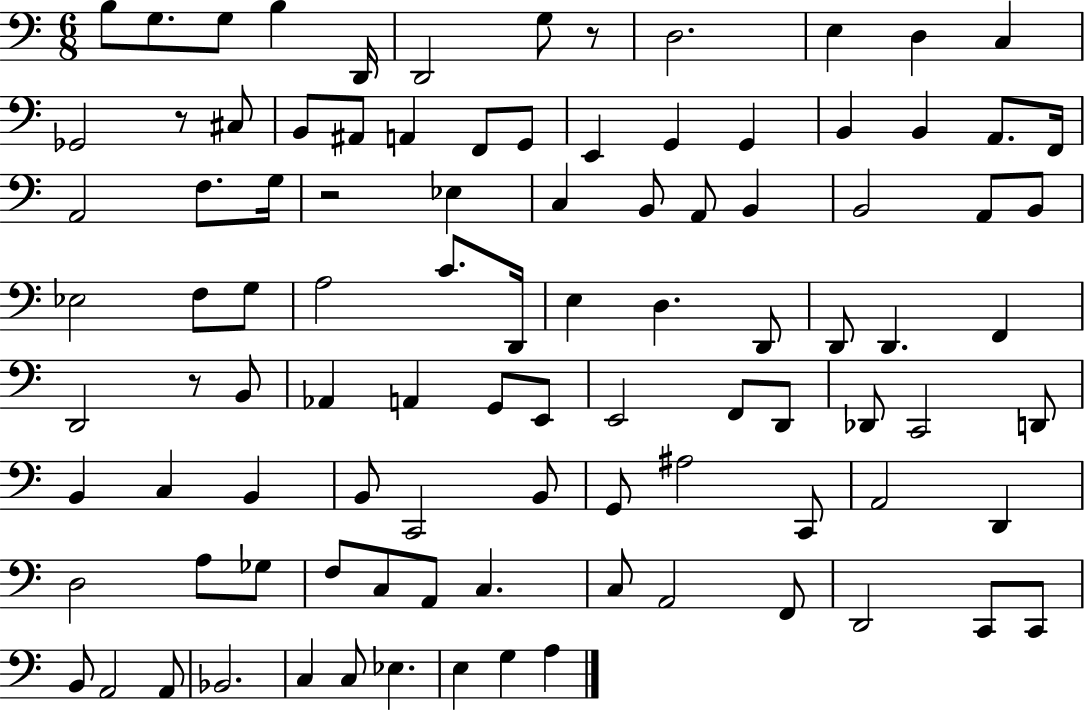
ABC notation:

X:1
T:
M:6/8
L:1/8
K:C clef=bass
B, G,3/2 G, B,2 D,,/2 | D,,4 G, z | D,6 | E,2 D,2 C,2 |
_G,,4 z ^C, | B,, ^A,, =A,,2 F,, G,, | E,,2 G,,2 G,,2 | B,,2 B,,2 A,,3/2 F,,/2 |
A,,4 F,3/2 G,/2 | z4 _E,2 | C,2 B,, A,, B,,2 | B,,4 A,, B,, |
_E,4 F, G, | A,4 C3/2 D,,/2 | E,2 D,3 D,, | D,, D,,3 F,,2 |
D,,4 z B,, | _A,,2 =A,,2 G,, E,, | E,,4 F,, D,, | _D,, C,,4 =D,, |
B,,2 C,2 B,,2 | B,, C,,4 B,, | G,, ^A,4 C,, | A,,4 D,,2 |
D,4 A, _G, | F, C, A,, C,3 | C, A,,4 F,, | D,,4 C,, C,, |
B,, A,,4 A,, | _B,,6 | C,2 C, _E,3 | E,2 G,2 A,2 |]